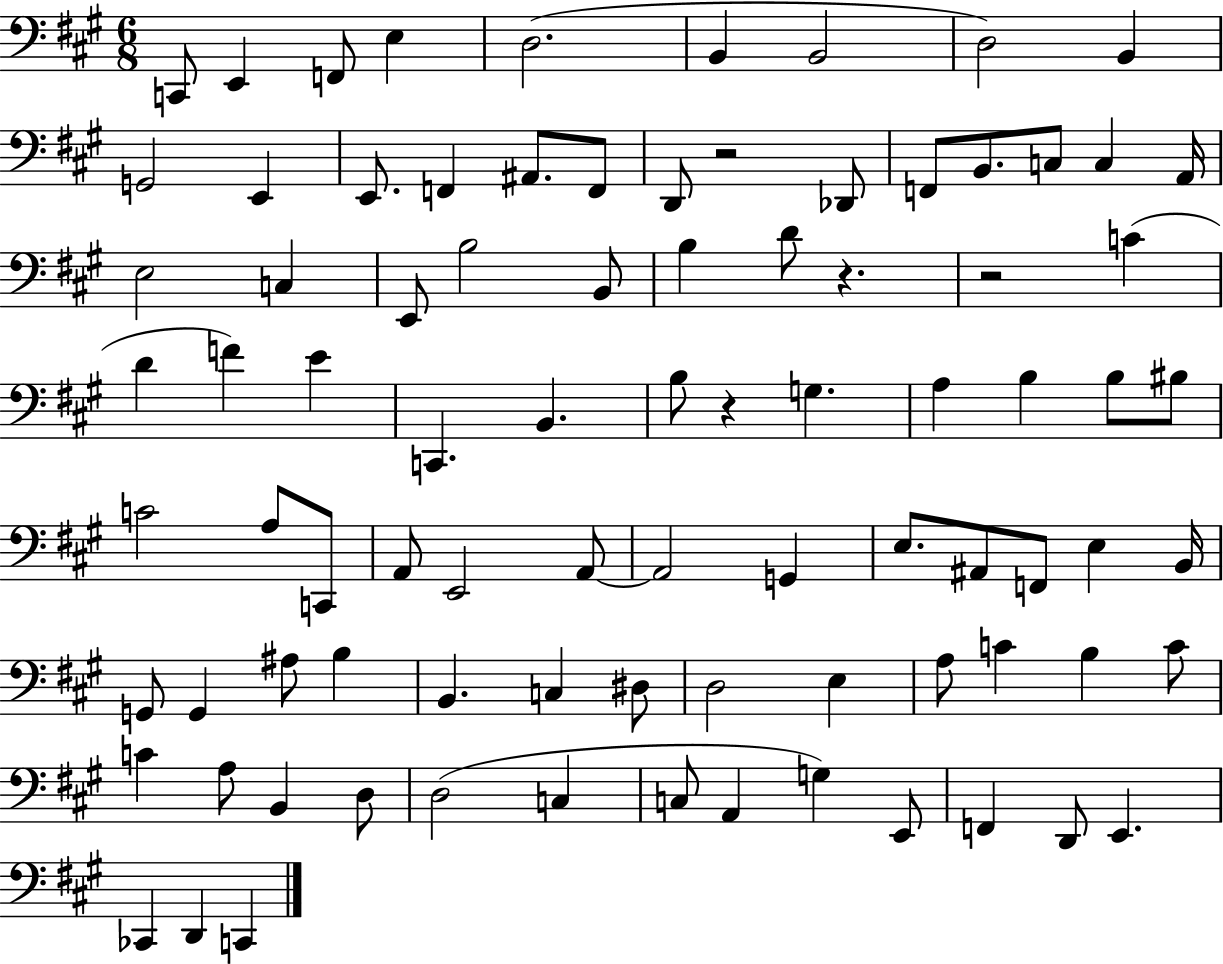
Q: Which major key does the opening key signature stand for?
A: A major